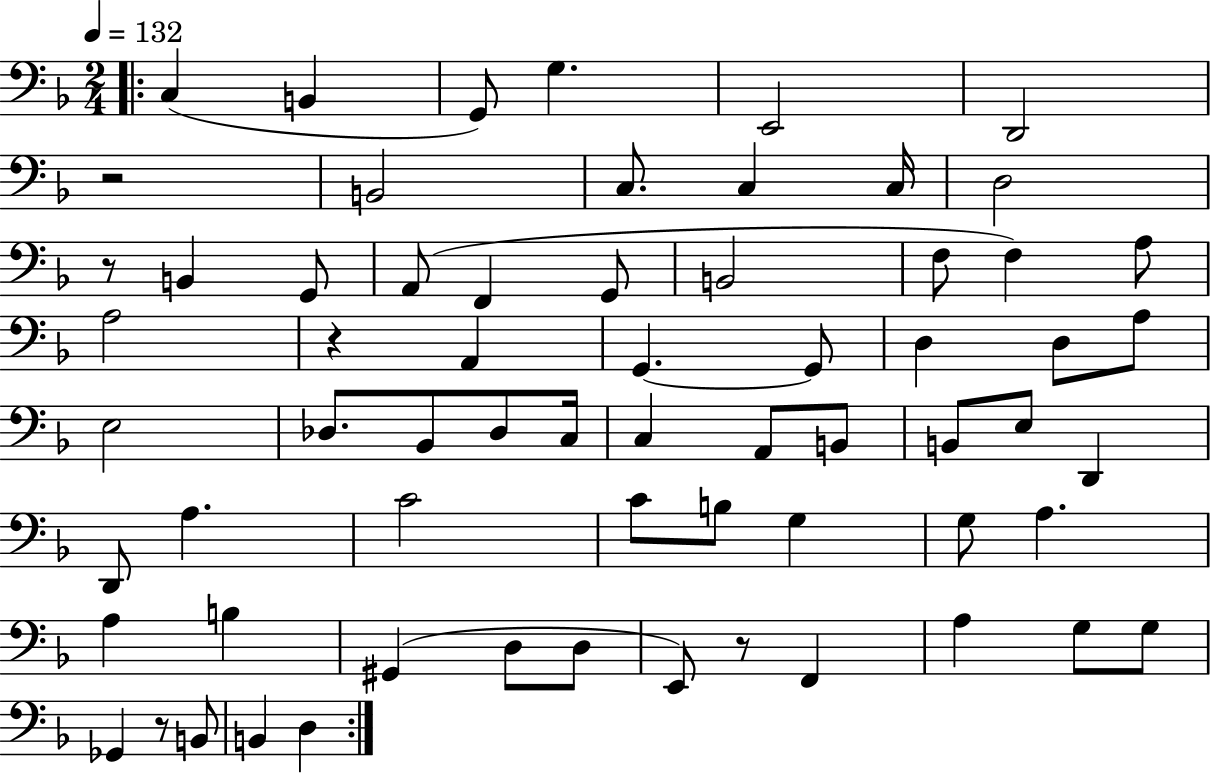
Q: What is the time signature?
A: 2/4